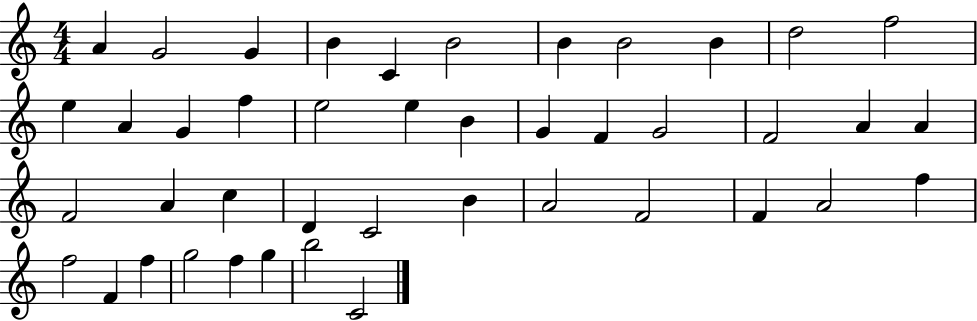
A4/q G4/h G4/q B4/q C4/q B4/h B4/q B4/h B4/q D5/h F5/h E5/q A4/q G4/q F5/q E5/h E5/q B4/q G4/q F4/q G4/h F4/h A4/q A4/q F4/h A4/q C5/q D4/q C4/h B4/q A4/h F4/h F4/q A4/h F5/q F5/h F4/q F5/q G5/h F5/q G5/q B5/h C4/h